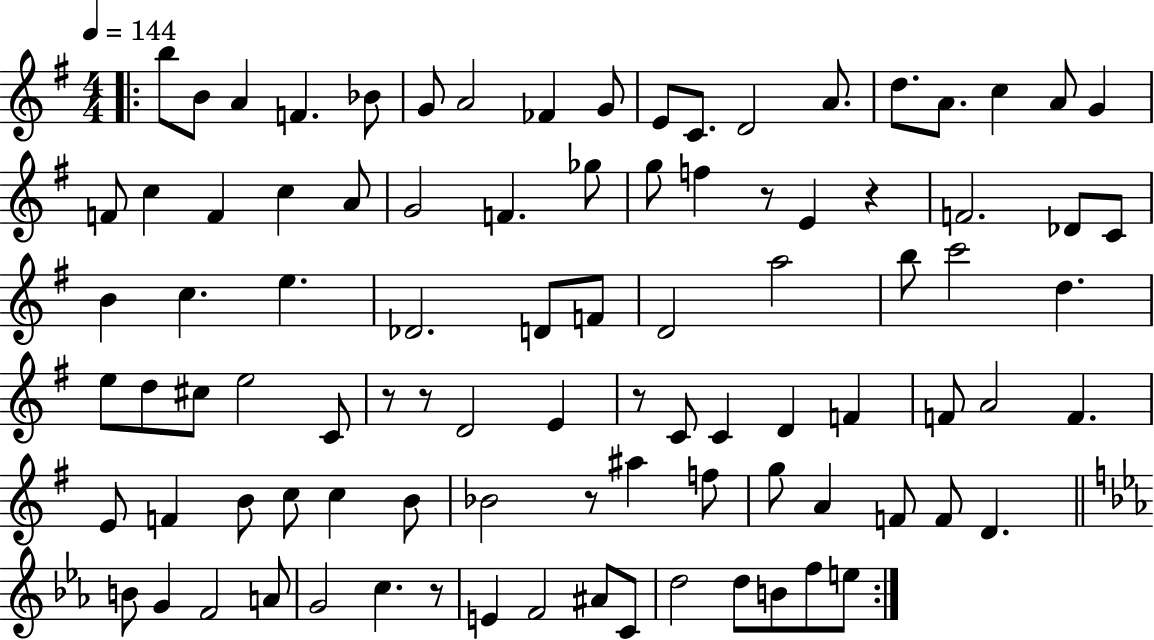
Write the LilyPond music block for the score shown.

{
  \clef treble
  \numericTimeSignature
  \time 4/4
  \key g \major
  \tempo 4 = 144
  \repeat volta 2 { \bar ".|:" b''8 b'8 a'4 f'4. bes'8 | g'8 a'2 fes'4 g'8 | e'8 c'8. d'2 a'8. | d''8. a'8. c''4 a'8 g'4 | \break f'8 c''4 f'4 c''4 a'8 | g'2 f'4. ges''8 | g''8 f''4 r8 e'4 r4 | f'2. des'8 c'8 | \break b'4 c''4. e''4. | des'2. d'8 f'8 | d'2 a''2 | b''8 c'''2 d''4. | \break e''8 d''8 cis''8 e''2 c'8 | r8 r8 d'2 e'4 | r8 c'8 c'4 d'4 f'4 | f'8 a'2 f'4. | \break e'8 f'4 b'8 c''8 c''4 b'8 | bes'2 r8 ais''4 f''8 | g''8 a'4 f'8 f'8 d'4. | \bar "||" \break \key c \minor b'8 g'4 f'2 a'8 | g'2 c''4. r8 | e'4 f'2 ais'8 c'8 | d''2 d''8 b'8 f''8 e''8 | \break }
}